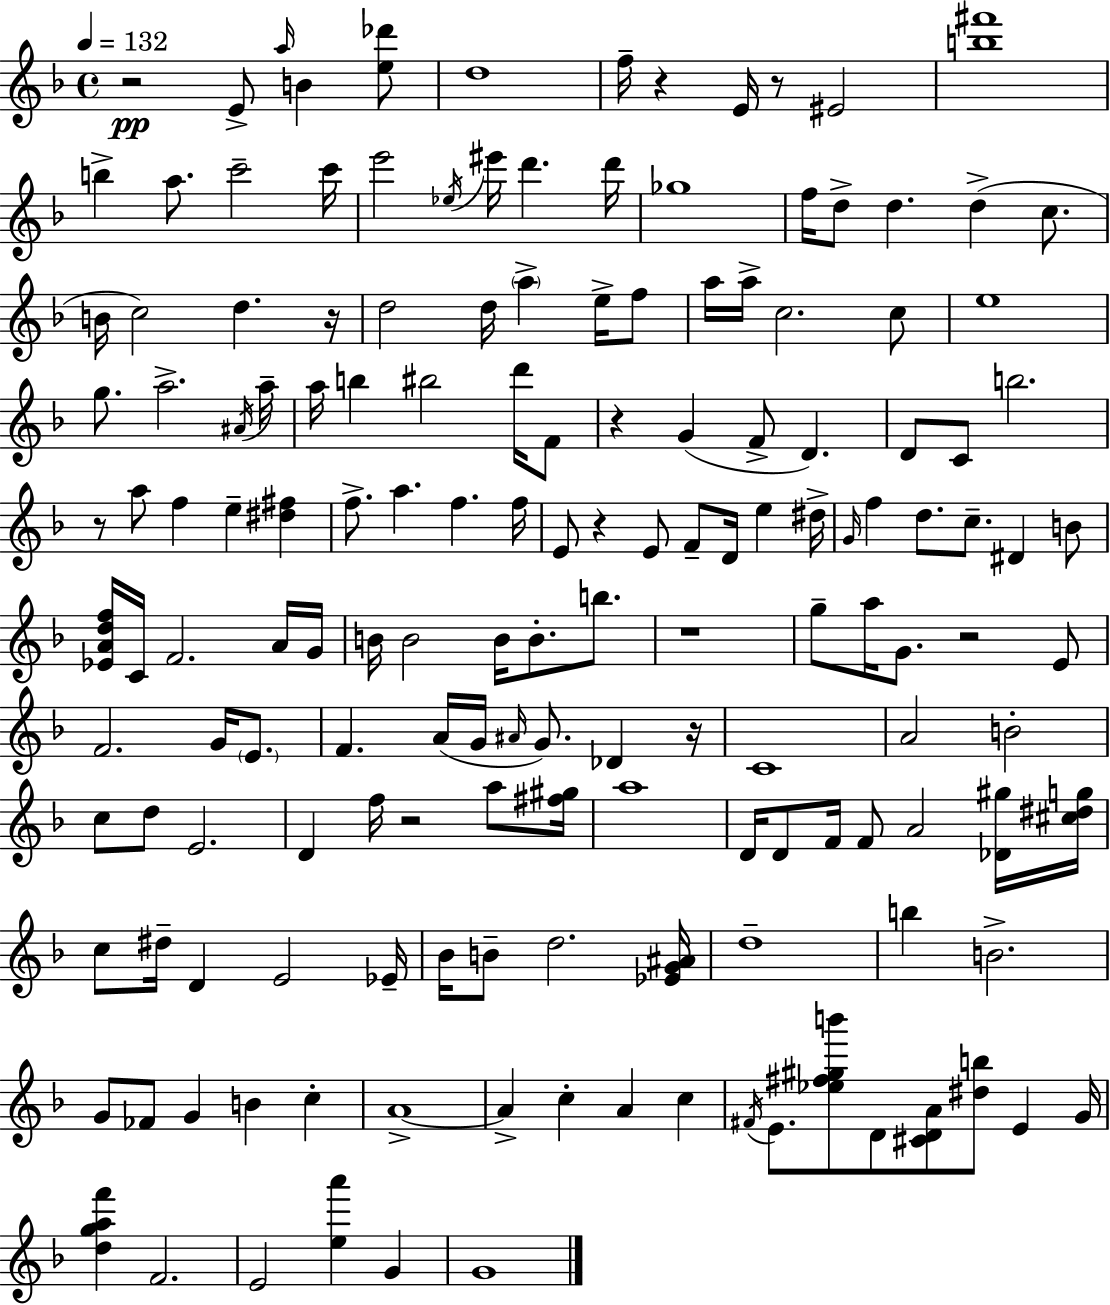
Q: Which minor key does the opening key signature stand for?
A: D minor